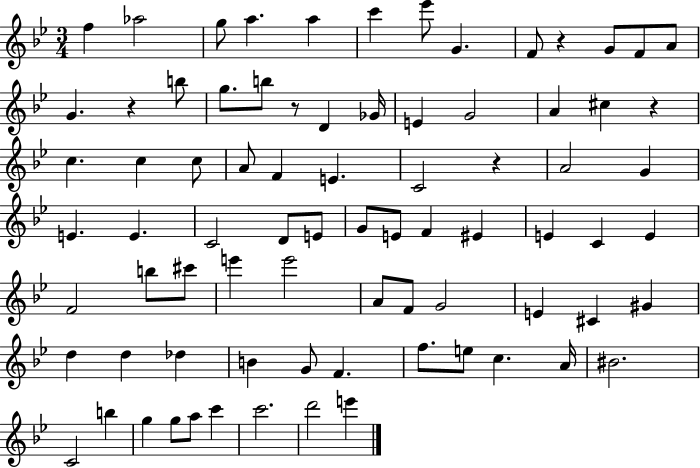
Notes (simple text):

F5/q Ab5/h G5/e A5/q. A5/q C6/q Eb6/e G4/q. F4/e R/q G4/e F4/e A4/e G4/q. R/q B5/e G5/e. B5/e R/e D4/q Gb4/s E4/q G4/h A4/q C#5/q R/q C5/q. C5/q C5/e A4/e F4/q E4/q. C4/h R/q A4/h G4/q E4/q. E4/q. C4/h D4/e E4/e G4/e E4/e F4/q E#4/q E4/q C4/q E4/q F4/h B5/e C#6/e E6/q E6/h A4/e F4/e G4/h E4/q C#4/q G#4/q D5/q D5/q Db5/q B4/q G4/e F4/q. F5/e. E5/e C5/q. A4/s B#4/h. C4/h B5/q G5/q G5/e A5/e C6/q C6/h. D6/h E6/q